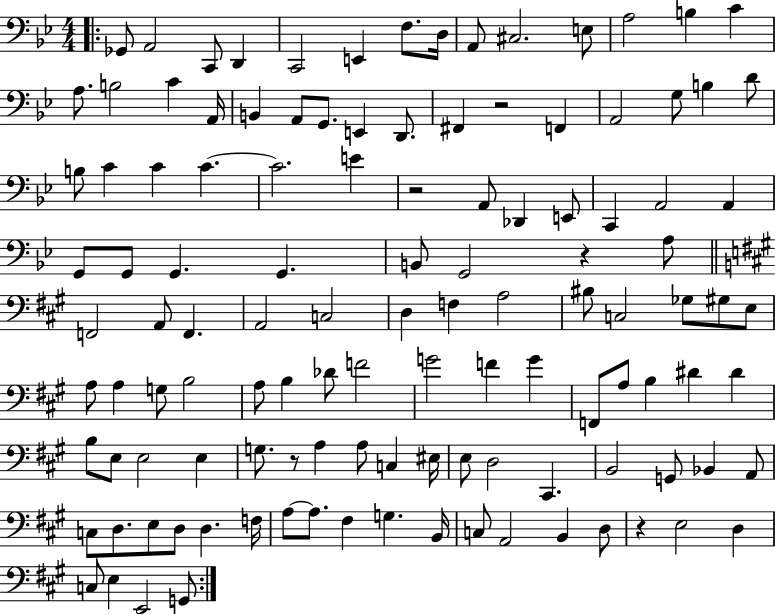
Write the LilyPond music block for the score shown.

{
  \clef bass
  \numericTimeSignature
  \time 4/4
  \key bes \major
  \repeat volta 2 { \bar ".|:" ges,8 a,2 c,8 d,4 | c,2 e,4 f8. d16 | a,8 cis2. e8 | a2 b4 c'4 | \break a8. b2 c'4 a,16 | b,4 a,8 g,8. e,4 d,8. | fis,4 r2 f,4 | a,2 g8 b4 d'8 | \break b8 c'4 c'4 c'4.~ | c'2. e'4 | r2 a,8 des,4 e,8 | c,4 a,2 a,4 | \break g,8 g,8 g,4. g,4. | b,8 g,2 r4 a8 | \bar "||" \break \key a \major f,2 a,8 f,4. | a,2 c2 | d4 f4 a2 | bis8 c2 ges8 gis8 e8 | \break a8 a4 g8 b2 | a8 b4 des'8 f'2 | g'2 f'4 g'4 | f,8 a8 b4 dis'4 dis'4 | \break b8 e8 e2 e4 | g8. r8 a4 a8 c4 eis16 | e8 d2 cis,4. | b,2 g,8 bes,4 a,8 | \break c8 d8. e8 d8 d4. f16 | a8~ a8. fis4 g4. b,16 | c8 a,2 b,4 d8 | r4 e2 d4 | \break c8 e4 e,2 g,8 | }
}